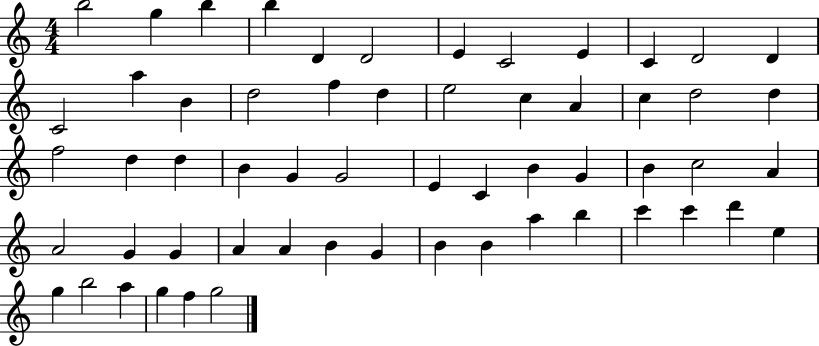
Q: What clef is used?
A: treble